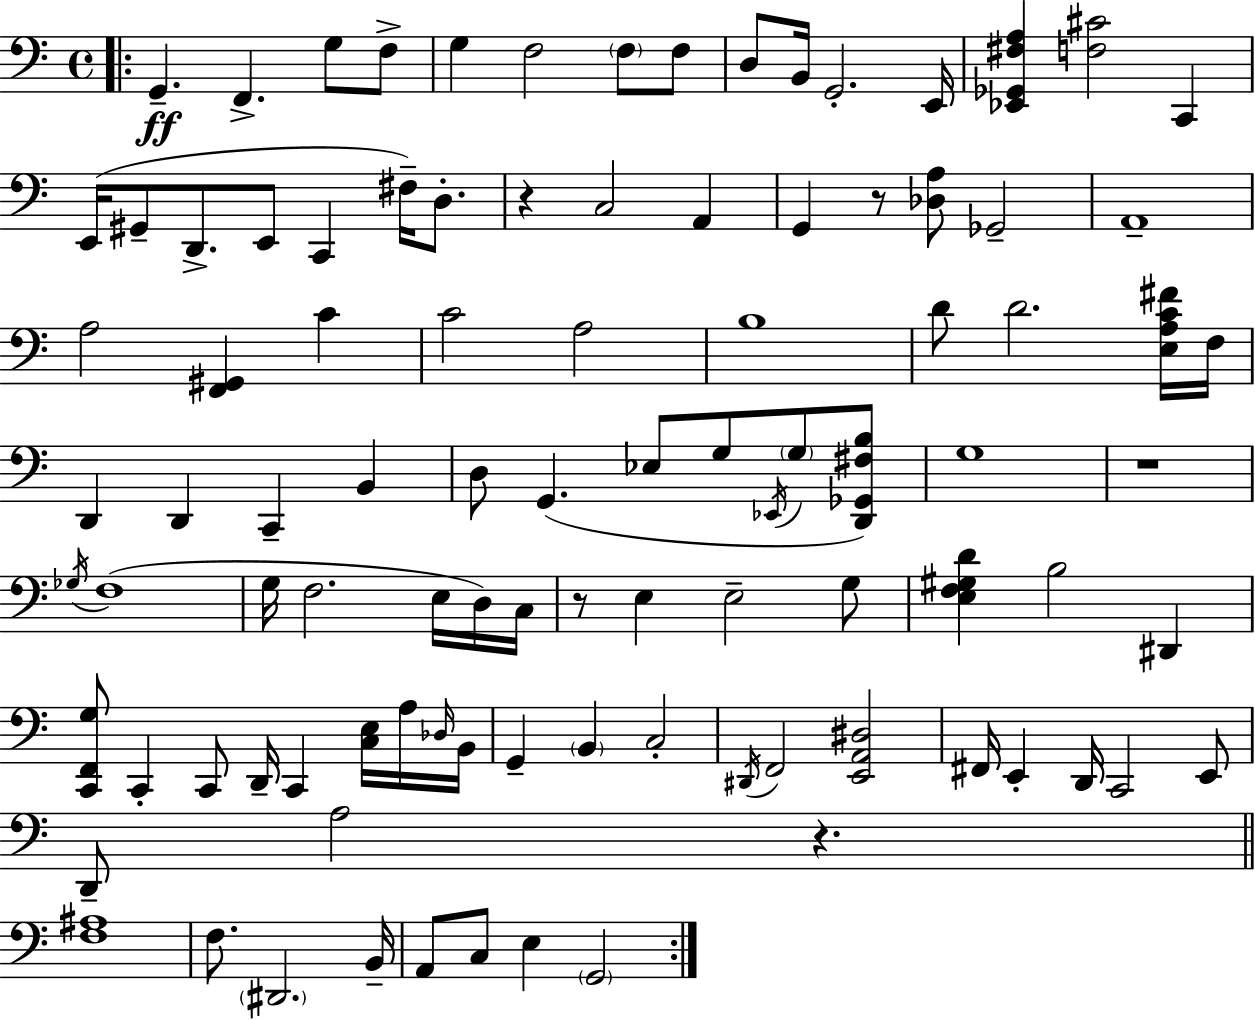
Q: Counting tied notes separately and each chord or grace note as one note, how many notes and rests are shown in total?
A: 98